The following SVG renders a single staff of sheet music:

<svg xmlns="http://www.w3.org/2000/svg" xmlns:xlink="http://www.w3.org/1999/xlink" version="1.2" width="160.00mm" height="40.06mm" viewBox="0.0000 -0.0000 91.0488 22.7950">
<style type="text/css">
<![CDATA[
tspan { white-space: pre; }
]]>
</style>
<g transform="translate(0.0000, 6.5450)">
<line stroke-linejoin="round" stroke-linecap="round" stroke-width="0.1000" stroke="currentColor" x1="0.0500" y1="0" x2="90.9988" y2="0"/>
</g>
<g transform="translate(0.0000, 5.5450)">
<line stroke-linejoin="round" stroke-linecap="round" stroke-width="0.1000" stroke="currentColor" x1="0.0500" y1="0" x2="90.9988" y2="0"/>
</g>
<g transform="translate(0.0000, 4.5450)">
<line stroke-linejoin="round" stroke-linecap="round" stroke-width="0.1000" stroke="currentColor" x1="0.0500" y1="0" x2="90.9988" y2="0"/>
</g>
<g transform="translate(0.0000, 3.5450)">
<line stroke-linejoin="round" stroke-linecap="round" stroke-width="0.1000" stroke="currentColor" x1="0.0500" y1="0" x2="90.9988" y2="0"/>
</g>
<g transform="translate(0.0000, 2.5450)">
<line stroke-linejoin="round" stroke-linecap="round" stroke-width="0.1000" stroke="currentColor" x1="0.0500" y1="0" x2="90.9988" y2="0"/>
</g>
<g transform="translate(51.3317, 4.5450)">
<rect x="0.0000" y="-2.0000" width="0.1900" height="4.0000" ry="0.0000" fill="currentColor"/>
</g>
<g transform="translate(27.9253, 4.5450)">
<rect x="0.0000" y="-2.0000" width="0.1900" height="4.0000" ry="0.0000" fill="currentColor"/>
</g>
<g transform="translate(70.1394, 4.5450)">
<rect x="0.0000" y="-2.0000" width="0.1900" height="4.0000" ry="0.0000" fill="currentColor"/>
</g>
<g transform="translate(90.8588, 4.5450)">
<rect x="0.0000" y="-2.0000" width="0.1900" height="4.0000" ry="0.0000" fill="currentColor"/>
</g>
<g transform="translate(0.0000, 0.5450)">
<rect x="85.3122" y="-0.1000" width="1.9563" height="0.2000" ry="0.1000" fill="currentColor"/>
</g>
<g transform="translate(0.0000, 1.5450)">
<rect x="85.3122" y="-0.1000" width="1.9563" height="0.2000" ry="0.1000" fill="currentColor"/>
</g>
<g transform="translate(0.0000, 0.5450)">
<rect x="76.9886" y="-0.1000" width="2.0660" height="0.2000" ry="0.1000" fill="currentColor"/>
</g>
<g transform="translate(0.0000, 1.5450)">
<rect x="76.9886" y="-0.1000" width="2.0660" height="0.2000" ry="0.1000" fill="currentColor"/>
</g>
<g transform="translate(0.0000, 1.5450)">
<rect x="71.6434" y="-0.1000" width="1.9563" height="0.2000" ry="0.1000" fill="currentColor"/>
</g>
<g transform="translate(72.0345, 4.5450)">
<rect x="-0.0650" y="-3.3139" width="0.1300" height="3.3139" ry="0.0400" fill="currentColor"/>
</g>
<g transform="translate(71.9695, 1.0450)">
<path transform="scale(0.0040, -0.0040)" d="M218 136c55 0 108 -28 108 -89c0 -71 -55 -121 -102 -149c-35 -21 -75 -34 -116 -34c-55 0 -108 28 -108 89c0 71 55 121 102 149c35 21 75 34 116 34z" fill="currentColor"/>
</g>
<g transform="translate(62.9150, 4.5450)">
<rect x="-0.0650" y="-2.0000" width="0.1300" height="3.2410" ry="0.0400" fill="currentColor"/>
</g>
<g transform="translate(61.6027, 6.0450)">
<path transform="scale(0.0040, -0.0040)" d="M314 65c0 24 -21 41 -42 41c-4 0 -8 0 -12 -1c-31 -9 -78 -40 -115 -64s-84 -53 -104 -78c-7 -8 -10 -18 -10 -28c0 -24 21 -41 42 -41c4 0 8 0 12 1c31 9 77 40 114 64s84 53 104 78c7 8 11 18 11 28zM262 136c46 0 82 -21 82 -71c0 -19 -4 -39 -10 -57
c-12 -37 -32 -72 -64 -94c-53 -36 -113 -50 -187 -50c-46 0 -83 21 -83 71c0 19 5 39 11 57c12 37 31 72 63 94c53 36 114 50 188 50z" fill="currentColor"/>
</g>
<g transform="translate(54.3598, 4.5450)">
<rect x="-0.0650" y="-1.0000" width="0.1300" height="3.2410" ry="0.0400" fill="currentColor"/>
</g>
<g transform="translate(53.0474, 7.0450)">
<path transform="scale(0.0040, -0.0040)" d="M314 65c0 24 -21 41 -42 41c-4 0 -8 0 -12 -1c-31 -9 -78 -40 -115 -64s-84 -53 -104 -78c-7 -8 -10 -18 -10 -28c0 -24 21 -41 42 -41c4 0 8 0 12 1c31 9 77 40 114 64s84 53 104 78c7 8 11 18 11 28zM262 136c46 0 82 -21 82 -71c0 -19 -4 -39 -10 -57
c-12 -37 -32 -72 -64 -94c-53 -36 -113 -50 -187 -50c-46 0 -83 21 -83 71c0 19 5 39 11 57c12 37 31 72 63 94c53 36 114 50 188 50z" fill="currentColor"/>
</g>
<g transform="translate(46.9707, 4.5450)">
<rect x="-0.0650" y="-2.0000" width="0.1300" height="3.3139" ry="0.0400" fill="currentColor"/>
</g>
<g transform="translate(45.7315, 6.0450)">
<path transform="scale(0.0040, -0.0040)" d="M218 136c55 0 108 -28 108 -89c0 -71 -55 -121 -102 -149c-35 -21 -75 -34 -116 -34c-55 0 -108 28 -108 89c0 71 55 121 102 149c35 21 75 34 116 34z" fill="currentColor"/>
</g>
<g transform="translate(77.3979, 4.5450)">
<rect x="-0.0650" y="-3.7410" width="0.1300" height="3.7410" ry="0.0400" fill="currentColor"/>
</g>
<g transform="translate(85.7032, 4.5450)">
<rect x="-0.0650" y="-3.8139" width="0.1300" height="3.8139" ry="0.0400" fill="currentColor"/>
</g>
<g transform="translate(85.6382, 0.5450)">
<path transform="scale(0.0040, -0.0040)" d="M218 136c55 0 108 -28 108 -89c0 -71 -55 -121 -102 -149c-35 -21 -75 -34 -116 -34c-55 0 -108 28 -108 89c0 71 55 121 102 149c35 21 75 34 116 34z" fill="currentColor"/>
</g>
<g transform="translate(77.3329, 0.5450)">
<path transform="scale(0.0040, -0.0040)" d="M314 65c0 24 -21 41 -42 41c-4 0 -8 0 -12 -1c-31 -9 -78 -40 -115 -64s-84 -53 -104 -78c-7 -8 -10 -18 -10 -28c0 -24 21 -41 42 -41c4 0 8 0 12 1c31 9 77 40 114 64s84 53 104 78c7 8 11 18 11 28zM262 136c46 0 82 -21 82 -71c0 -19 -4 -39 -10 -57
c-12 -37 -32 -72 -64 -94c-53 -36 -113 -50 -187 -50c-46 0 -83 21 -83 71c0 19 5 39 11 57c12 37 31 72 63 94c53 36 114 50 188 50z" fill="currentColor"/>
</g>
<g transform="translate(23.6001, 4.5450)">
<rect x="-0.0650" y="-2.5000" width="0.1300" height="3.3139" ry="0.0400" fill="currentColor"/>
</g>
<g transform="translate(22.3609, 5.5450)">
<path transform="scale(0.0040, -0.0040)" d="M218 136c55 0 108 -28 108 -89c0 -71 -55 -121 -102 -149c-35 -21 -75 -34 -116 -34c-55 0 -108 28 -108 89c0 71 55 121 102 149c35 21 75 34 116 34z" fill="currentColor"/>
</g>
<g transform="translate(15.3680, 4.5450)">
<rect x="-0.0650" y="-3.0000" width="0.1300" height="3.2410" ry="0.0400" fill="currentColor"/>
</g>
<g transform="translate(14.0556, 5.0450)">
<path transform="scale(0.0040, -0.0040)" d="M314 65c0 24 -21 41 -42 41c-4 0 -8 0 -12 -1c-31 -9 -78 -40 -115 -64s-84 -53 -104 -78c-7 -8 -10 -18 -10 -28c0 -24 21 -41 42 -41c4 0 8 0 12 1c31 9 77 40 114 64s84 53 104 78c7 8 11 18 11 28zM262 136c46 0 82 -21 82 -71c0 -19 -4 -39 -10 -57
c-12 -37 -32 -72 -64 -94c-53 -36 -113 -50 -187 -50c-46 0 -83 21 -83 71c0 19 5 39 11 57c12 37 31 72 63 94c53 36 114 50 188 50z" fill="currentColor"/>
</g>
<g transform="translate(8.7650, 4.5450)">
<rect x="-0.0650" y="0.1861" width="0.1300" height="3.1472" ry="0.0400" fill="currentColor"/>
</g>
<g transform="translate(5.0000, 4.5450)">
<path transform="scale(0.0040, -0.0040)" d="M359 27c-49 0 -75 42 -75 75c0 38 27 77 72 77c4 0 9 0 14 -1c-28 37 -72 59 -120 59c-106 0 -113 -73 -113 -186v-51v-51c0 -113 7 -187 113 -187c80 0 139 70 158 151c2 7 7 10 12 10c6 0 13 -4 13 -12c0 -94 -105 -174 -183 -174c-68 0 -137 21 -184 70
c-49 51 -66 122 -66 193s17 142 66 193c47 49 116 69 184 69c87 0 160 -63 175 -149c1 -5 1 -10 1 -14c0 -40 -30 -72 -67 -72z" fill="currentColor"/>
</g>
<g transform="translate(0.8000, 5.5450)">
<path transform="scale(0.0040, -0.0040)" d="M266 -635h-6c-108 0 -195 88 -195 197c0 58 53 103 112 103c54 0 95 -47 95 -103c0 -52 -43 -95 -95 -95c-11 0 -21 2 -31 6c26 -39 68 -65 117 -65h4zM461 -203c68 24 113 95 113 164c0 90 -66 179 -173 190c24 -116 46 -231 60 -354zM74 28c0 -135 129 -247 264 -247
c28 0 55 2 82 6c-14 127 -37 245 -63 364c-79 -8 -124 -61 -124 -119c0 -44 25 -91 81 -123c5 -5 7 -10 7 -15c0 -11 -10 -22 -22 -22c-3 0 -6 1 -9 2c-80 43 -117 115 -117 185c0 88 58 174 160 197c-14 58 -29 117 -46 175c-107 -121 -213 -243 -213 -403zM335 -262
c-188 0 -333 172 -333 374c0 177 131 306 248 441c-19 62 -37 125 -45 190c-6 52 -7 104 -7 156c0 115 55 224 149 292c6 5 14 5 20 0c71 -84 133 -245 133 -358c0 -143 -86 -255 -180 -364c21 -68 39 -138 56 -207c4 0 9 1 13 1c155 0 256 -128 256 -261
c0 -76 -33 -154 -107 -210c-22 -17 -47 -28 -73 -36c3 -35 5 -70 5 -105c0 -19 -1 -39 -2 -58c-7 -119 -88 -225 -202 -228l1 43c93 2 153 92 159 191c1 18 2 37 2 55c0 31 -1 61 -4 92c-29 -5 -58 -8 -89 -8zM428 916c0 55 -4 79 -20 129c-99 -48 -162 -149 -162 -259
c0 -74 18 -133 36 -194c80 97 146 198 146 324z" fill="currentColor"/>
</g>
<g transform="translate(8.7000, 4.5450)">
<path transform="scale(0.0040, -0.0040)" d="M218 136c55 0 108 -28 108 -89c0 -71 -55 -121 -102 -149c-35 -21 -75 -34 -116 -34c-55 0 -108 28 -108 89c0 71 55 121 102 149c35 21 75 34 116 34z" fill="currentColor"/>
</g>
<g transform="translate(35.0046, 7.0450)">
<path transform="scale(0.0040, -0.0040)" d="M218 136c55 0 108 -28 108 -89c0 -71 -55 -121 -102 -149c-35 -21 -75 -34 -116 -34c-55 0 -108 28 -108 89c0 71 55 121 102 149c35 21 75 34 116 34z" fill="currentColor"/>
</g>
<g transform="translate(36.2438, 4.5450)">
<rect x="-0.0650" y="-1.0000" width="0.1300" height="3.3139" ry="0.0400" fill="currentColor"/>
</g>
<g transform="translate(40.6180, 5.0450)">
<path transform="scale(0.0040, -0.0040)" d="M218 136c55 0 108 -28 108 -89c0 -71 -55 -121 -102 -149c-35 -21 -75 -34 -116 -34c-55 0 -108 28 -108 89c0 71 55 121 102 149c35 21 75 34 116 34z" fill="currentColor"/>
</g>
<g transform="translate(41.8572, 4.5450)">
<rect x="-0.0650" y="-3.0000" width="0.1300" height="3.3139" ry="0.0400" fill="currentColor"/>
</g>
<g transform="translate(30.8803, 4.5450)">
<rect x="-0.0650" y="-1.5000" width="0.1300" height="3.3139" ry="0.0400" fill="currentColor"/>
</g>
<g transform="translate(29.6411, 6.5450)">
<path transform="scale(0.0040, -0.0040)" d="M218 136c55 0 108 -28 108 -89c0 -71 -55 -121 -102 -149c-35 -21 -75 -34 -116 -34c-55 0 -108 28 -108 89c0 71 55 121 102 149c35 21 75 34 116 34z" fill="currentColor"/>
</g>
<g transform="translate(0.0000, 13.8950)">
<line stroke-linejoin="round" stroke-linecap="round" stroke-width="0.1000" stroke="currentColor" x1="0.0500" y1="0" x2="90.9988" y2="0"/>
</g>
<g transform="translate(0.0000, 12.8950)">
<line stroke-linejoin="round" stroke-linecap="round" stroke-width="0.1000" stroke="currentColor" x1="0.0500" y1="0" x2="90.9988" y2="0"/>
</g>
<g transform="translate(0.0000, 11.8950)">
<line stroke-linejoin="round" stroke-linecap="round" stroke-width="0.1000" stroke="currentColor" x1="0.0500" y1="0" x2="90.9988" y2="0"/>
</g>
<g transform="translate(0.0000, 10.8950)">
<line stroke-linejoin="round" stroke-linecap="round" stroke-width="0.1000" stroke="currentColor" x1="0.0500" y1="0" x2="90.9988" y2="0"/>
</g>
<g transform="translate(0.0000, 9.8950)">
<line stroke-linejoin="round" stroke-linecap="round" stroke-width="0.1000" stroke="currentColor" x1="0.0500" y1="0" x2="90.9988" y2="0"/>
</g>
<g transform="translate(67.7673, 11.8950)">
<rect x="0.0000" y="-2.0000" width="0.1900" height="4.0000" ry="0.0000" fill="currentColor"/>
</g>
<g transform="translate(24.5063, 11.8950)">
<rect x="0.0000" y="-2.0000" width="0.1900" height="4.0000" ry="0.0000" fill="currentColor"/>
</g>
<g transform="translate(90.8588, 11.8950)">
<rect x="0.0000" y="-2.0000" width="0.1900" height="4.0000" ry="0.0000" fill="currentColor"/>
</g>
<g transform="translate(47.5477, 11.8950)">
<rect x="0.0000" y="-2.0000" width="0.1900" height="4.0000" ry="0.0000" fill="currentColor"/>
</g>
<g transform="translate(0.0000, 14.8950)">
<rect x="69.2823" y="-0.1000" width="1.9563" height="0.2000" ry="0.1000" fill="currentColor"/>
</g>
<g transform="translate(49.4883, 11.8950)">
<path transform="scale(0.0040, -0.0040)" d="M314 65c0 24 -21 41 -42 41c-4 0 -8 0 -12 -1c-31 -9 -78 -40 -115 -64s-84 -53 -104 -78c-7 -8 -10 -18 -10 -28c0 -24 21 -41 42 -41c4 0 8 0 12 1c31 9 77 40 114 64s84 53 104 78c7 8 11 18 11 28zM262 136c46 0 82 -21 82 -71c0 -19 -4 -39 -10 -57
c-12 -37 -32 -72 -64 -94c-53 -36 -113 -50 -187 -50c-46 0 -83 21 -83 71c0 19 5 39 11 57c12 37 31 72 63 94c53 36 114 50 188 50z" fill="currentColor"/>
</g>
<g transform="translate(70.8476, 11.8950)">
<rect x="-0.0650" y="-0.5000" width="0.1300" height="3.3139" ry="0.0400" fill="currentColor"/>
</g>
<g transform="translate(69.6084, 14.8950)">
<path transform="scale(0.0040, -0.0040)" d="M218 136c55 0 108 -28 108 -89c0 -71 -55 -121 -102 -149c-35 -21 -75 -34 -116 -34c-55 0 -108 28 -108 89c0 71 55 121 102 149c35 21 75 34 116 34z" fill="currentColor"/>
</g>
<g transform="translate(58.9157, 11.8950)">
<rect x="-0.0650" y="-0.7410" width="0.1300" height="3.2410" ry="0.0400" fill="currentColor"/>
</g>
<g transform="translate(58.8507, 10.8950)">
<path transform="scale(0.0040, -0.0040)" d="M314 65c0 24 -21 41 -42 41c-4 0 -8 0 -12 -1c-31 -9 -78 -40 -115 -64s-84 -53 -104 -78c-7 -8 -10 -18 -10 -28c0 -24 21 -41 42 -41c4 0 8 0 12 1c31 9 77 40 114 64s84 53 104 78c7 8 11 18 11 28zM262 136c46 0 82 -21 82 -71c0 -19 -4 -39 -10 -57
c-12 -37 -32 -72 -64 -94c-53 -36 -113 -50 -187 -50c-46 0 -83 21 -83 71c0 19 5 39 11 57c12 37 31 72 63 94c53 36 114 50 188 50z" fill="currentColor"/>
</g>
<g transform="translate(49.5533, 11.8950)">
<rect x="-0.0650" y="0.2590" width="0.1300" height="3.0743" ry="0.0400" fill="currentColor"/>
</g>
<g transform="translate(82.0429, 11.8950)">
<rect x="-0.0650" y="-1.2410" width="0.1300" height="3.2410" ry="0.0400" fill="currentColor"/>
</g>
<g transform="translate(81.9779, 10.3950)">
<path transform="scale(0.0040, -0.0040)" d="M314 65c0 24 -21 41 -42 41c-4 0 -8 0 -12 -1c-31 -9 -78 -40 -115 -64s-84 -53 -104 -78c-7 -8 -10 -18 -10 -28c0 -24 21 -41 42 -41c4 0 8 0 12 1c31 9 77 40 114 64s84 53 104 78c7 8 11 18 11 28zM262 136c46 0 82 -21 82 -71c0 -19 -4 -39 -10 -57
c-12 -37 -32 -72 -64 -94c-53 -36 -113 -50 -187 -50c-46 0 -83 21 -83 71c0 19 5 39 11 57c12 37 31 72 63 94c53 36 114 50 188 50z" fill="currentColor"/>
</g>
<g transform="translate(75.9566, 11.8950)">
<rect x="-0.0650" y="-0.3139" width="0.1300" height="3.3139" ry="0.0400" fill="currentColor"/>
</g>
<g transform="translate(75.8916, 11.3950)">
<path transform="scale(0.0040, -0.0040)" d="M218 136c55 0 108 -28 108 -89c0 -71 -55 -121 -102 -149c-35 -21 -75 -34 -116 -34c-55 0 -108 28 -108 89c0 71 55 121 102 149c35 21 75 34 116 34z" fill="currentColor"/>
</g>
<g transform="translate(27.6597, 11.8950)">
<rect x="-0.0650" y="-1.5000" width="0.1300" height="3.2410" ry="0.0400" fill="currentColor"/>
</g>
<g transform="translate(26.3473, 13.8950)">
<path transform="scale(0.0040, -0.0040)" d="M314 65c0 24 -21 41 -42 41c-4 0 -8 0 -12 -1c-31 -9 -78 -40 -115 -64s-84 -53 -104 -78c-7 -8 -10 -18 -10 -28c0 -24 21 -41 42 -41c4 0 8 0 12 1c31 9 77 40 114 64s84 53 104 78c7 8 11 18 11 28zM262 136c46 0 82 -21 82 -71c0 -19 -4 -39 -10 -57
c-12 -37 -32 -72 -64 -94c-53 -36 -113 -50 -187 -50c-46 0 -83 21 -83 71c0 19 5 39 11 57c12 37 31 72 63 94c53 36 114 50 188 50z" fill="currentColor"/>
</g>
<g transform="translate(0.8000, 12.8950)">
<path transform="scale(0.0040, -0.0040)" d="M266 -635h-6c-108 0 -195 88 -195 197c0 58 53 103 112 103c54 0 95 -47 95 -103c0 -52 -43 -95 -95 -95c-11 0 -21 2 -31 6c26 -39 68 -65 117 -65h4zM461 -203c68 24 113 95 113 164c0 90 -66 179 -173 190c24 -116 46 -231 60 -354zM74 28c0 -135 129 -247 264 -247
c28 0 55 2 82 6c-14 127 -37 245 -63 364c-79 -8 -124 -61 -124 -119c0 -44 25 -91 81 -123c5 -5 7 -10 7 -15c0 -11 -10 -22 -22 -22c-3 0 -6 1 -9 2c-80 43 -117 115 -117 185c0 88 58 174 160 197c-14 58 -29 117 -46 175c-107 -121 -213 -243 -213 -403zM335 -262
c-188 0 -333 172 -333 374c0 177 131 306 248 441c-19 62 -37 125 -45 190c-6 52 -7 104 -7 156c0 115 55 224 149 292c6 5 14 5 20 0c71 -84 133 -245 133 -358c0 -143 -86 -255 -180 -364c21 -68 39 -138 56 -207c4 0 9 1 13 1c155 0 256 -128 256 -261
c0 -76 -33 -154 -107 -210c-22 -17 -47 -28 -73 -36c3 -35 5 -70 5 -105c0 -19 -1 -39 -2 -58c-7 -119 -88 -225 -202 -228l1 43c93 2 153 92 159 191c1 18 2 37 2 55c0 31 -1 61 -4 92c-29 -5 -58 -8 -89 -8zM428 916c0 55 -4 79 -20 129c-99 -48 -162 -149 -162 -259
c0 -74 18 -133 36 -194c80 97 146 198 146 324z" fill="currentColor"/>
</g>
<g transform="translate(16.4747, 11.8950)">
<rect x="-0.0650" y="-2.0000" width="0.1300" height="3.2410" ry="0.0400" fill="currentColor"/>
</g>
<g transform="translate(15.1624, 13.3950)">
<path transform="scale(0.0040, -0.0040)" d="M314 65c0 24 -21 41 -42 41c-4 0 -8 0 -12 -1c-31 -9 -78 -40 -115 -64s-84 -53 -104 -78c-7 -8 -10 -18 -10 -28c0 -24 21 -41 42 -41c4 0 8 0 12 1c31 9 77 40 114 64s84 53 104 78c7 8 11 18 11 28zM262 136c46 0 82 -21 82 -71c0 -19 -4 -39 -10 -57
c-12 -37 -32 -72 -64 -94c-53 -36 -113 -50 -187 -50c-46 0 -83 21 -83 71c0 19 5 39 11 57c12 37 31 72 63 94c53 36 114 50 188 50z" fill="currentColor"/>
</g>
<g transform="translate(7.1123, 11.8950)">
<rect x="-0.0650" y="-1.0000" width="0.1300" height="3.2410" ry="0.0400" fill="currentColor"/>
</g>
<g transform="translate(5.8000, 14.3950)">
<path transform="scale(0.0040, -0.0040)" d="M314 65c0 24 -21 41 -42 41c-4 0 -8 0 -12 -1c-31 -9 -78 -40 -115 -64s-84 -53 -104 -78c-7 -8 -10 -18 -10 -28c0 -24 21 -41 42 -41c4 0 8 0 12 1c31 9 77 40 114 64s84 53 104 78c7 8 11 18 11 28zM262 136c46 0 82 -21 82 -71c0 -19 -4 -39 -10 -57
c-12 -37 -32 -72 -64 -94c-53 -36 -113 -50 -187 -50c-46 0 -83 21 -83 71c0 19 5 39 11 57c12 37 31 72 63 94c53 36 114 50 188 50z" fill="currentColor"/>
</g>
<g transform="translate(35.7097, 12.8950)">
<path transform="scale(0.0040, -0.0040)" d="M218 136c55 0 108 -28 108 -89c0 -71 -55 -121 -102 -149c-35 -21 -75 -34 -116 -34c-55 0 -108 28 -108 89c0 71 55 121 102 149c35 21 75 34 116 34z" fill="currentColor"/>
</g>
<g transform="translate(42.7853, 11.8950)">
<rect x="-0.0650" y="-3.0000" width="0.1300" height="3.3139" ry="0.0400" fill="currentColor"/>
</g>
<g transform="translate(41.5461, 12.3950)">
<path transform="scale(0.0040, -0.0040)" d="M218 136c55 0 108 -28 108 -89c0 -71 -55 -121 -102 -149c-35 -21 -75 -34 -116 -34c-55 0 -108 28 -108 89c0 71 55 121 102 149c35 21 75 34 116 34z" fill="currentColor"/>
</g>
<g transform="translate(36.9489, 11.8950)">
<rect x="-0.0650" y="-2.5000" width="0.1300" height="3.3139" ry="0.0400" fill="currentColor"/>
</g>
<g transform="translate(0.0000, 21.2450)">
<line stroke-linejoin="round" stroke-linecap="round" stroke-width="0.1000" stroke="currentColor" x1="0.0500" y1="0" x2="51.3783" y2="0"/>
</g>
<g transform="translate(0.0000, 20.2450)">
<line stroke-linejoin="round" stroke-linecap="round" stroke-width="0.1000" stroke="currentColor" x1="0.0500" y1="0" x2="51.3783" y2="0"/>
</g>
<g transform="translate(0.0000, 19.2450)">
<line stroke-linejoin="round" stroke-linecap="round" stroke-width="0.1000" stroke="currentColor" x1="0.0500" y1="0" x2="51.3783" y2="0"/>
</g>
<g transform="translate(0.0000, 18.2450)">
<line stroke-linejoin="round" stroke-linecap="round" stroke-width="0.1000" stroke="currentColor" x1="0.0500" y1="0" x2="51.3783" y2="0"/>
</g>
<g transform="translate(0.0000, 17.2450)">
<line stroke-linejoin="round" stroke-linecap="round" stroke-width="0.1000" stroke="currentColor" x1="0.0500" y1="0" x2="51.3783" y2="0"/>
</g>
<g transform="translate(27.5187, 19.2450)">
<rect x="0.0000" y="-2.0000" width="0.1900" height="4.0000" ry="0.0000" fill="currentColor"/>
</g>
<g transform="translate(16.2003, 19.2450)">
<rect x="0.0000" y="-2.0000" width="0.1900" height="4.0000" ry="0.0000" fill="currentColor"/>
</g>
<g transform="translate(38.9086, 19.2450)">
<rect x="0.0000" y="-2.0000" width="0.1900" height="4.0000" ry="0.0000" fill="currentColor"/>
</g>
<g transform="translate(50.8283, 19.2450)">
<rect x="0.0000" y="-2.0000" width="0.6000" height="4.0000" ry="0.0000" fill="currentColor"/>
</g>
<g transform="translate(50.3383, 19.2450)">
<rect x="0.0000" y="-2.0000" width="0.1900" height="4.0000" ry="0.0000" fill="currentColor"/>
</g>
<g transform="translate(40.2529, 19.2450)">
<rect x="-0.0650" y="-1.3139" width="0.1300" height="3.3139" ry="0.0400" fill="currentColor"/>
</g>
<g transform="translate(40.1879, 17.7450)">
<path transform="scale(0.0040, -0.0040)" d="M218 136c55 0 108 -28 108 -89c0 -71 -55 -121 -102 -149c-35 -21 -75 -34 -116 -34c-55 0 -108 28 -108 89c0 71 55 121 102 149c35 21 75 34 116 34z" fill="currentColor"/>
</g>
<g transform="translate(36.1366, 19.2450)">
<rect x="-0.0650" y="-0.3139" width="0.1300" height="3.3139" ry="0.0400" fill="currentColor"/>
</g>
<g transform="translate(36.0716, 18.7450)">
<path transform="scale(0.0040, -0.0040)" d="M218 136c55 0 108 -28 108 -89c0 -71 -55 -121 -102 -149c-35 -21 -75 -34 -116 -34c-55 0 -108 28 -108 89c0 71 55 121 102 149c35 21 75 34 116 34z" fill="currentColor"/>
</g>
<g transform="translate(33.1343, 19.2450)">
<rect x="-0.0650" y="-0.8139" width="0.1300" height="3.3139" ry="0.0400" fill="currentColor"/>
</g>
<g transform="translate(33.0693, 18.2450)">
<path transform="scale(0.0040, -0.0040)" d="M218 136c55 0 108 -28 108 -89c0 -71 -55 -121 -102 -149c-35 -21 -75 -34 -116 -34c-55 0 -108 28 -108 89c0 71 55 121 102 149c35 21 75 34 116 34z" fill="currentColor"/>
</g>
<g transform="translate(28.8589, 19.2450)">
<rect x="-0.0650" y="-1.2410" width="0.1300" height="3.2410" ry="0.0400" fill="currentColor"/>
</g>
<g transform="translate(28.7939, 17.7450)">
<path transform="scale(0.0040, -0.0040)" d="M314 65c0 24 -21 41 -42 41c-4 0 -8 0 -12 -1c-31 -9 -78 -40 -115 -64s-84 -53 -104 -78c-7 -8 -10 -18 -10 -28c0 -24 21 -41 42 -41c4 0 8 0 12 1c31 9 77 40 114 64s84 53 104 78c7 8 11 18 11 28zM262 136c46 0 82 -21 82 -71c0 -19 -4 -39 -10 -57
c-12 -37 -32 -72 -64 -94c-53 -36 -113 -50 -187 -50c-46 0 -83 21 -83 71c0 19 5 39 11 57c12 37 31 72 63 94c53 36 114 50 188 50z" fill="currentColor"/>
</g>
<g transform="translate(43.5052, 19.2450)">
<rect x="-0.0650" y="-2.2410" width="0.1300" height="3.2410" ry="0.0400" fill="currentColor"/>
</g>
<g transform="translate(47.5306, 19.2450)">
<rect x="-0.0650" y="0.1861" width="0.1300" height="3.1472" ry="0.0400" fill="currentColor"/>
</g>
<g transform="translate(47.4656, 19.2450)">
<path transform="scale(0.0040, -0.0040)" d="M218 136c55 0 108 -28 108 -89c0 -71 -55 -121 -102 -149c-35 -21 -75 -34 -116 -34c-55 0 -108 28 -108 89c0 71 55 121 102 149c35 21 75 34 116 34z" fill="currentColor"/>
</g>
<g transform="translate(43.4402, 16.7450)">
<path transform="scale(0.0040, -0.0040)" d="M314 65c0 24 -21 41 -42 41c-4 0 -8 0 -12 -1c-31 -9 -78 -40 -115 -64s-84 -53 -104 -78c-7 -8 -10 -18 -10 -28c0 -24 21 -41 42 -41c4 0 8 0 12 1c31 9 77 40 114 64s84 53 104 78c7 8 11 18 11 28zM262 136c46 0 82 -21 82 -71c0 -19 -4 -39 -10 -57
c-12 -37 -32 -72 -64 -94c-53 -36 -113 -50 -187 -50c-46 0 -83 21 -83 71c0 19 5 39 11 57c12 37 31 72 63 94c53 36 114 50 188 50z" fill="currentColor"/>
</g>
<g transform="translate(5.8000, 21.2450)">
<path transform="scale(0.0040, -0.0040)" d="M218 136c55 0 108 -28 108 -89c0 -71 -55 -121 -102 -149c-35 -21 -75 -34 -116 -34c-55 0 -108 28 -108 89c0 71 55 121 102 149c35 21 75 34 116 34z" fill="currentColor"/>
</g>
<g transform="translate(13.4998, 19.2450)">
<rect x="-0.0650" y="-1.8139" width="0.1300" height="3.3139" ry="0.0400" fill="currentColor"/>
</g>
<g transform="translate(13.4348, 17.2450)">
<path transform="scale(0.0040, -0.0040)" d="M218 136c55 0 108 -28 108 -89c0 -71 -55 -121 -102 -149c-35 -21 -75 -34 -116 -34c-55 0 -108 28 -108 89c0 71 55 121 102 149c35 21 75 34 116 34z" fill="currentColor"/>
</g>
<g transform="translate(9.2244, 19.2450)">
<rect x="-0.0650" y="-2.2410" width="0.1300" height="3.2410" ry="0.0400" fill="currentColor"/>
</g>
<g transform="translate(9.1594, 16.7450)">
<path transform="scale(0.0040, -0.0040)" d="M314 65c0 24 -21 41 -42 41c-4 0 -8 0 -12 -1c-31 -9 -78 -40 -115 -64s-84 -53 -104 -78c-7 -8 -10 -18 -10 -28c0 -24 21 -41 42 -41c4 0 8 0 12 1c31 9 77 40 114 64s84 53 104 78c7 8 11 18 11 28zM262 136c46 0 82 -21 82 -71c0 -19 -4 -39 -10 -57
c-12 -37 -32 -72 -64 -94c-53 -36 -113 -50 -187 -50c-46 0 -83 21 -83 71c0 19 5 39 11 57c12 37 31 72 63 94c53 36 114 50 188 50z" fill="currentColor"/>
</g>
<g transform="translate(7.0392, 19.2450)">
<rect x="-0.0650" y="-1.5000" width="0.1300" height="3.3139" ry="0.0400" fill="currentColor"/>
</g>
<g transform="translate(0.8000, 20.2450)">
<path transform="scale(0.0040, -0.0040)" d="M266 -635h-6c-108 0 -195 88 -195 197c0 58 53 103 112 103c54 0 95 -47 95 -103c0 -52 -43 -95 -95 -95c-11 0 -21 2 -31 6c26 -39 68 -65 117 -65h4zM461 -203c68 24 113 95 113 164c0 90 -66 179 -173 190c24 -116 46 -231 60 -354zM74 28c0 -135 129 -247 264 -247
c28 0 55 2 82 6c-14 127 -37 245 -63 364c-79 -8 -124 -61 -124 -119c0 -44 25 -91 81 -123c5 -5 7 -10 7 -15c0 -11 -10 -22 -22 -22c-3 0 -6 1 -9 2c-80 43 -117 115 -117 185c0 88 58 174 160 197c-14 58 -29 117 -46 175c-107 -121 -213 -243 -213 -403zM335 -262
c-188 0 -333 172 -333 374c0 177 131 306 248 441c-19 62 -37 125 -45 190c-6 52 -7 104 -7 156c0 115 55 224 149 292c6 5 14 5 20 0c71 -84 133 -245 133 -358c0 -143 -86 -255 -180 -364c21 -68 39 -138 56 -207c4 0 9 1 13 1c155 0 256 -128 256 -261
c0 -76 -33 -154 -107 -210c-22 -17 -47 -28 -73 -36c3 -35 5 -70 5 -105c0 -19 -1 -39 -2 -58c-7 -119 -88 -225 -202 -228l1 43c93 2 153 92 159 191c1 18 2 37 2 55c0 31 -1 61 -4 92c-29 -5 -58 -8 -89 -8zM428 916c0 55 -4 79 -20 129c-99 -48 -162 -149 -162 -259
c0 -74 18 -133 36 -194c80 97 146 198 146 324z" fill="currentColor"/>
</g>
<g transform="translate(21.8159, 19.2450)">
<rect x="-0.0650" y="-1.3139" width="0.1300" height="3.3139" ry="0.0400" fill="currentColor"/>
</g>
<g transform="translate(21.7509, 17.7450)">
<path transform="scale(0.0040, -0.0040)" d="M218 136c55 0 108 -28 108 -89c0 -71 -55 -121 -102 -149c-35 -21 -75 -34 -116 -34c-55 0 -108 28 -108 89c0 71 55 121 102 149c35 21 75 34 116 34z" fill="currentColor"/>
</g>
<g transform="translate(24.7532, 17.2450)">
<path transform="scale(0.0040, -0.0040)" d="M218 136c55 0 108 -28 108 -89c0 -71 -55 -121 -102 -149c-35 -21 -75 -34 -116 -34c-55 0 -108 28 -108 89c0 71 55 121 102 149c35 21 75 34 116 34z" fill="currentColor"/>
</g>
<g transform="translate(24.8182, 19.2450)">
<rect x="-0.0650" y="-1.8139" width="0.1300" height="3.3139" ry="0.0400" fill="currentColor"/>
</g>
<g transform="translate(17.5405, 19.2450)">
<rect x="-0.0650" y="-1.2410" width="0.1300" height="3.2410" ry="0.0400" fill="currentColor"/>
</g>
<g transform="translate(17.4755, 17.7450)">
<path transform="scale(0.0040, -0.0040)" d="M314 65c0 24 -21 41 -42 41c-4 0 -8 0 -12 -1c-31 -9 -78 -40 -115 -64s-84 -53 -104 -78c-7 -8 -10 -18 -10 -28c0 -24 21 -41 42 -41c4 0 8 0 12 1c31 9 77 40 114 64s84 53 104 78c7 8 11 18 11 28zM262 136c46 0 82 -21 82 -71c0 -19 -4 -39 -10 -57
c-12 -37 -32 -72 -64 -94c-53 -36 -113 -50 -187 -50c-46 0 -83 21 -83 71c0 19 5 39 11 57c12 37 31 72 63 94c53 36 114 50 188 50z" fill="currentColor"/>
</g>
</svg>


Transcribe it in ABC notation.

X:1
T:
M:C
L:1/8
K:C
B2 A4 G2 | E2 D2 A2 F2 | D4 F4 | b2 c'4 c'2 |
D4 F4 | E4 G2 A2 | B4 d4 | C2 c2 e4 |
E2 g4 f2 | e4 e2 f2 | e4 d2 c2 | e2 g4 B2 |]